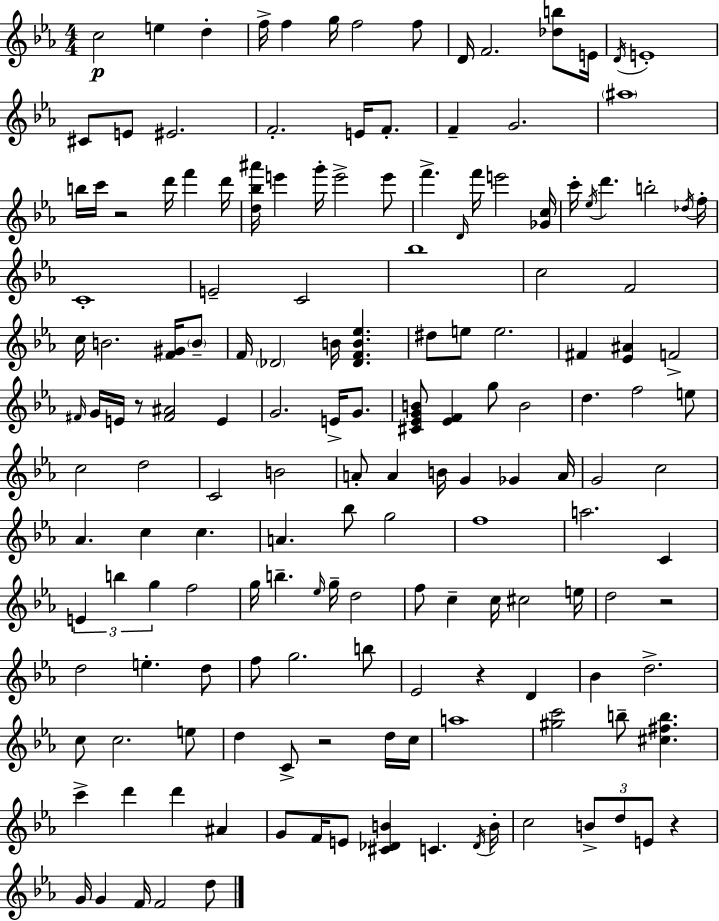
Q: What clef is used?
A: treble